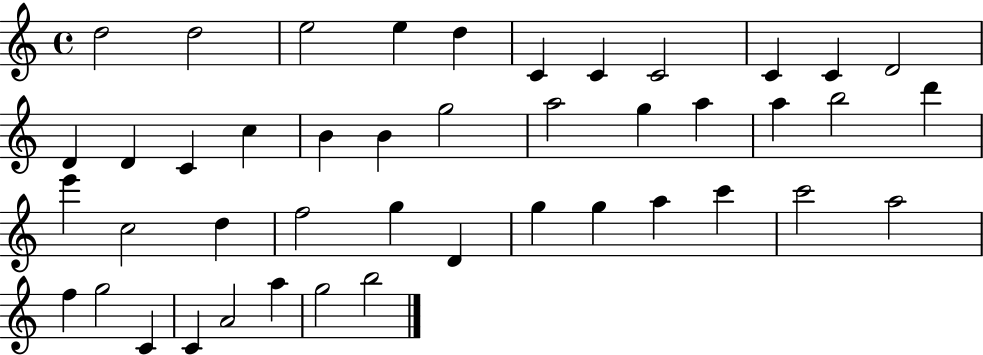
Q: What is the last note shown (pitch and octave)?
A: B5